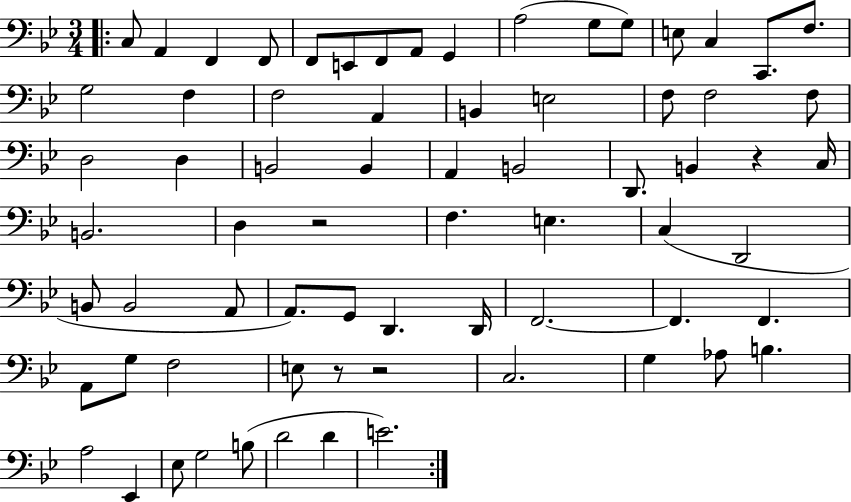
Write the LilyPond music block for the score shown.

{
  \clef bass
  \numericTimeSignature
  \time 3/4
  \key bes \major
  \repeat volta 2 { \bar ".|:" c8 a,4 f,4 f,8 | f,8 e,8 f,8 a,8 g,4 | a2( g8 g8) | e8 c4 c,8. f8. | \break g2 f4 | f2 a,4 | b,4 e2 | f8 f2 f8 | \break d2 d4 | b,2 b,4 | a,4 b,2 | d,8. b,4 r4 c16 | \break b,2. | d4 r2 | f4. e4. | c4( d,2 | \break b,8 b,2 a,8 | a,8.) g,8 d,4. d,16 | f,2.~ | f,4. f,4. | \break a,8 g8 f2 | e8 r8 r2 | c2. | g4 aes8 b4. | \break a2 ees,4 | ees8 g2 b8( | d'2 d'4 | e'2.) | \break }
}